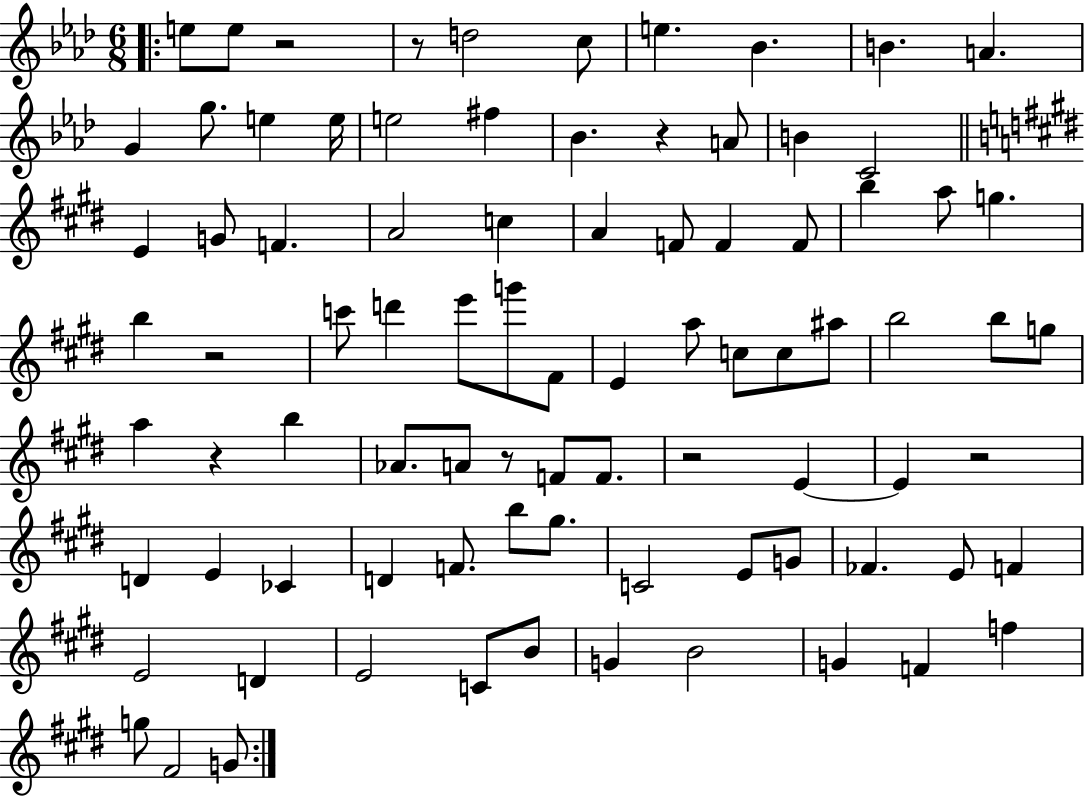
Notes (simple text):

E5/e E5/e R/h R/e D5/h C5/e E5/q. Bb4/q. B4/q. A4/q. G4/q G5/e. E5/q E5/s E5/h F#5/q Bb4/q. R/q A4/e B4/q C4/h E4/q G4/e F4/q. A4/h C5/q A4/q F4/e F4/q F4/e B5/q A5/e G5/q. B5/q R/h C6/e D6/q E6/e G6/e F#4/e E4/q A5/e C5/e C5/e A#5/e B5/h B5/e G5/e A5/q R/q B5/q Ab4/e. A4/e R/e F4/e F4/e. R/h E4/q E4/q R/h D4/q E4/q Cb4/q D4/q F4/e. B5/e G#5/e. C4/h E4/e G4/e Fb4/q. E4/e F4/q E4/h D4/q E4/h C4/e B4/e G4/q B4/h G4/q F4/q F5/q G5/e F#4/h G4/e